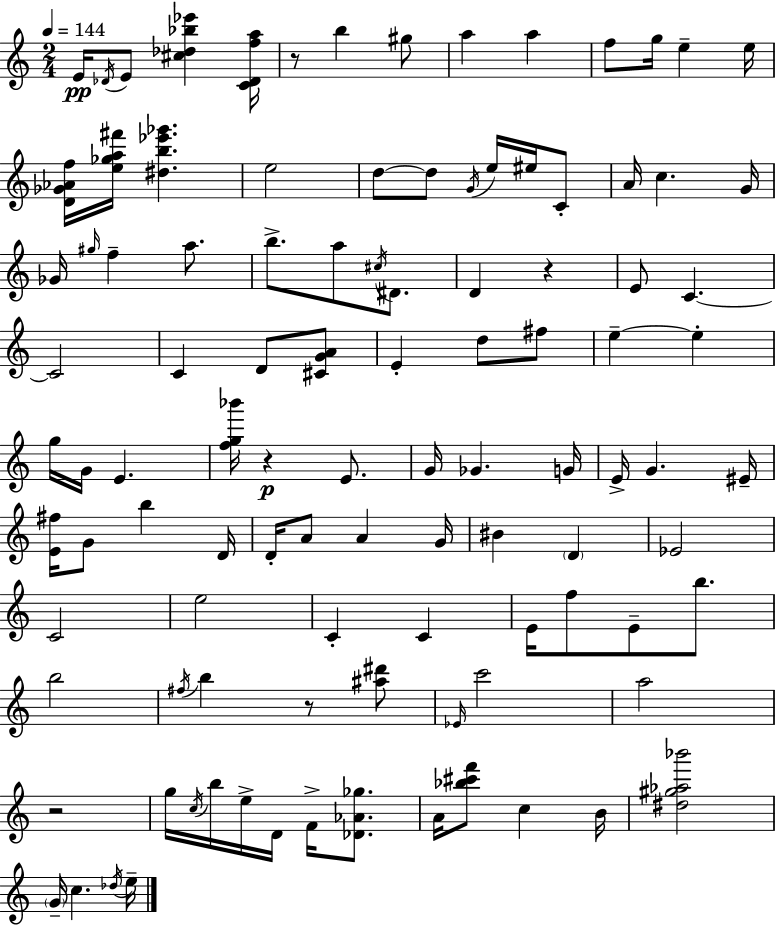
X:1
T:
M:2/4
L:1/8
Q:1/4=144
K:Am
!pp!E/2 {/_D/2} E [^c_d_b_e']2 [=C_Dfa]/2 | z b2 ^g | a2 a2 | f g/2 !tenuto!e2 e/2 |
[D_G_Af]/2 [e_g=a^f']/2 [^db_e'_g']3 | e4 | d- d {/G/2} e/2 ^e/2 .C | A/2 c3 G/2 |
_G/2 {^g/2} !tenuto!f2 a3/2 | !accent!b3/2 a {/^c/2} ^D3/2 | D2 z2 | E C3- |
C4 | C2 D [^CGA] | .E2 d ^f | !tenuto!e2- .e2 |
g/2 G/2 E3 | [fg_b']/2 !p!z2 E3/2 | G/2 _G3 =G/2 | !accent!E/2 G3 !tenuto!^E/2 |
[E^f]/2 G b2 D/2 | .D/2 A A2 G/2 | ^B2 D2 | _E4 |
C4 | e4 | .C2 C2 | E/2 f !tenuto!E b3/2 |
b4 | {/^f/2} b2 z [^a^d'] | {_E/2} c'4 | a4 |
z4 | g/2 {/c/2} b/2 !accent!e/2 D/2 !accent!F/2 [_D_A_g]3/2 | A/2 [_b^c'f'] =c2 =B/2 | [^d^g_a_b']4 |
!tenuto!G/2 c3 {/_d/2} !tenuto!e/2 |]